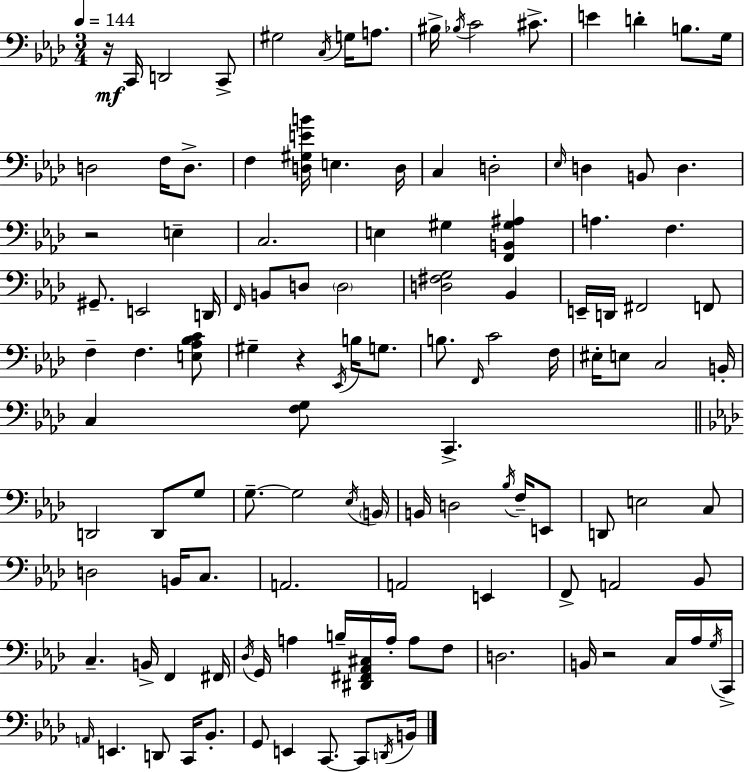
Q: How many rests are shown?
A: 4